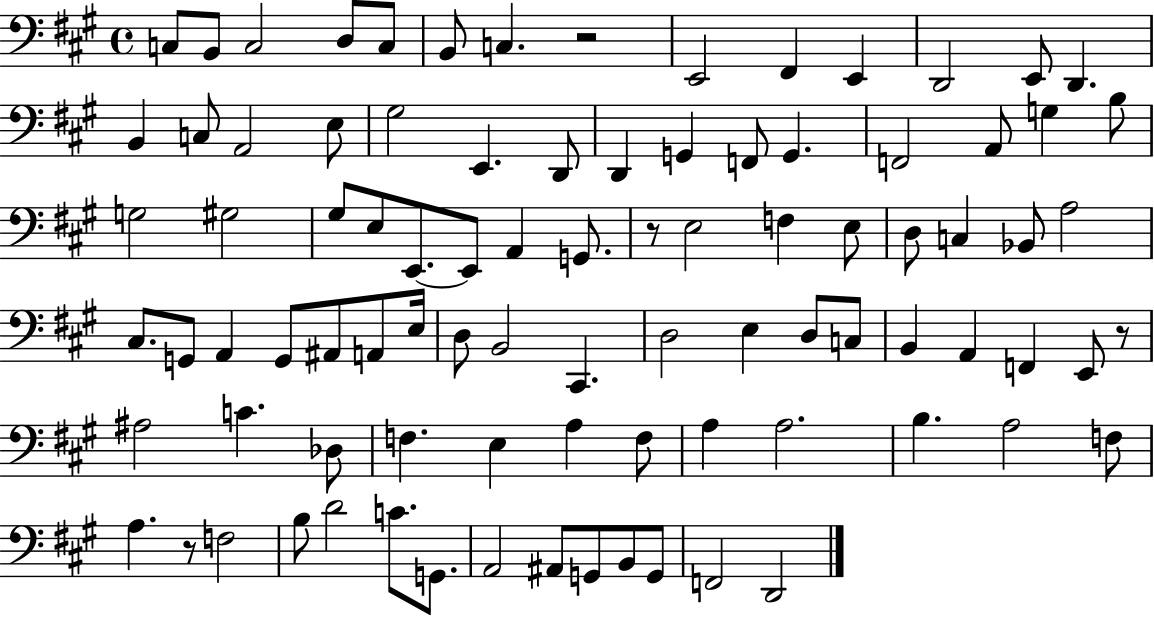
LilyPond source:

{
  \clef bass
  \time 4/4
  \defaultTimeSignature
  \key a \major
  c8 b,8 c2 d8 c8 | b,8 c4. r2 | e,2 fis,4 e,4 | d,2 e,8 d,4. | \break b,4 c8 a,2 e8 | gis2 e,4. d,8 | d,4 g,4 f,8 g,4. | f,2 a,8 g4 b8 | \break g2 gis2 | gis8 e8 e,8.~ e,8 a,4 g,8. | r8 e2 f4 e8 | d8 c4 bes,8 a2 | \break cis8. g,8 a,4 g,8 ais,8 a,8 e16 | d8 b,2 cis,4. | d2 e4 d8 c8 | b,4 a,4 f,4 e,8 r8 | \break ais2 c'4. des8 | f4. e4 a4 f8 | a4 a2. | b4. a2 f8 | \break a4. r8 f2 | b8 d'2 c'8. g,8. | a,2 ais,8 g,8 b,8 g,8 | f,2 d,2 | \break \bar "|."
}